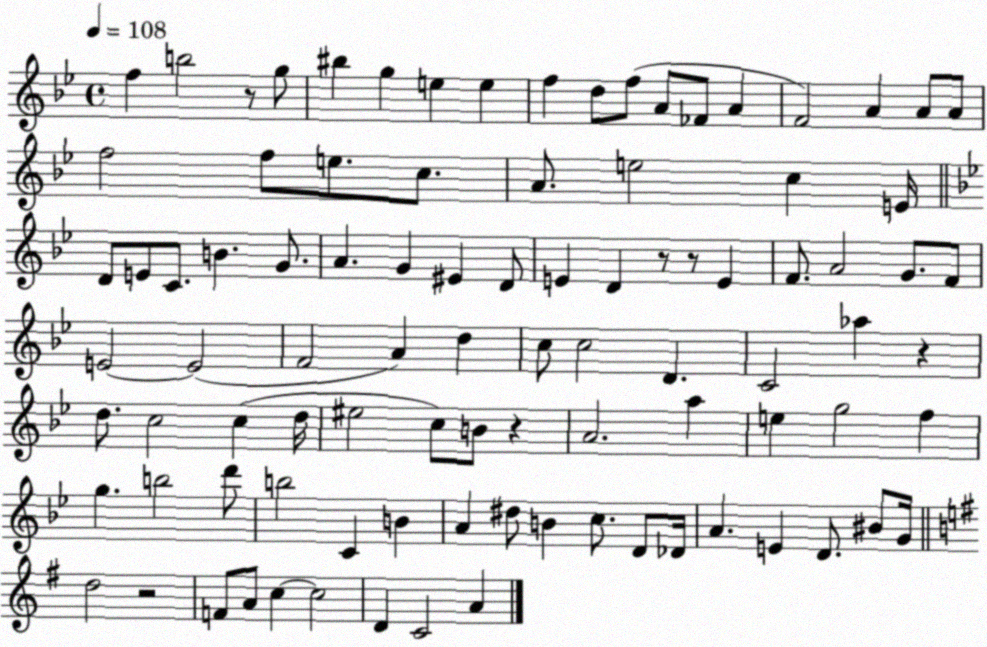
X:1
T:
M:C
L:1/8
Q:1/4=108
K:Bb
f2 =b4 z g | ^b2 g2 =e2 =e2 | f2 d (f A _F A2 | F4) A2 A A |
f4 f =e3/2 c3/2 | A3/2 =e4 c2 =E/2 ||
K:Bb
D =E C3/2 =B3 G3/2 | A3 G2 ^E2 D | =E2 D2 z z =E2 | F3/2 A4 G3/2 F |
=E4- (=E4 | F4 A2) d2 | c c4 D3 | C4 _a2 z2 |
d3/2 c4 (c2 d/2 | ^e4 c) =B z2 | A6 a2 | =e2 g4 f2 |
g3 =b4 d' | =b4 C2 =B2 | A2 ^d =B2 c3/2 =D _D/2 | A3 =E2 D3/2 ^B G/2 ||
K:G
d4 z4 | =F A c2- c4 | D2 C4 A2 |]